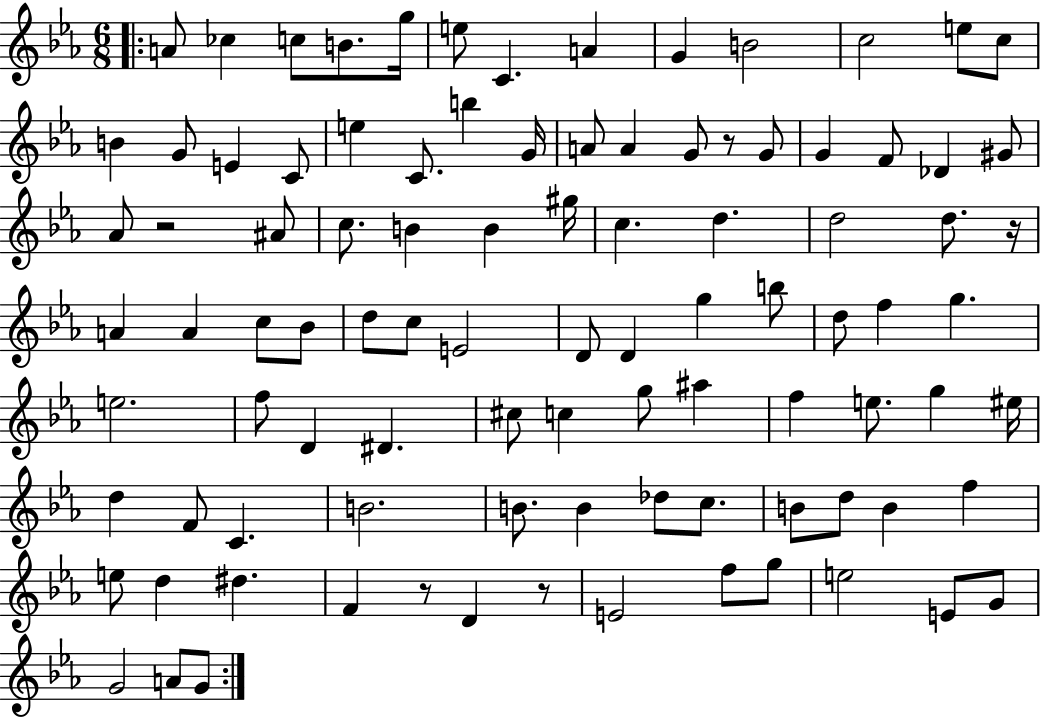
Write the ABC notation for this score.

X:1
T:
M:6/8
L:1/8
K:Eb
|: =A _c2 =c =B3/2 g/2 | =e C3 =A2 | G2 =B4 | c4 =e c |
=B2 G =E2 C | =e2 C3/2 =b2 G/2 | =A =A2 G z G | G2 F _D2 ^G |
A z4 ^A | c3/2 =B2 =B2 ^g/2 | c3 d3 | d4 d3/2 z/2 |
=A2 =A2 c B | d c =E4 | D D2 g2 =b | d f2 g3 |
=e6 | f D2 ^D3 | ^c =c2 g ^a2 | f2 =e3/2 g2 ^e/2 |
d2 F C3 | =B6 | =B3/2 =B2 _d c3/2 | =B d =B2 f2 |
=e d2 ^d3 | F2 z D2 z | =E4 f g | =e4 =E G |
G4 =A G :|